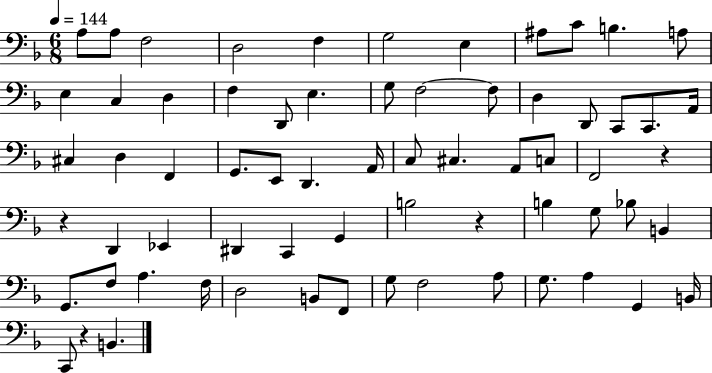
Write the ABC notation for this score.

X:1
T:
M:6/8
L:1/8
Q:1/4=144
K:F clef=bass
A, A, F,4 | D,4 F,2 | G,4 E,2 | ^A, C =B,3 =A, |
E,2 C,2 D,2 | F,2 D,, E,3 | G, F,4- F, | D,2 D,, C,, C,,3/2 A,,/2 |
^C,2 D,2 F,,2 | G,,3/2 E,, D,,3 A,,/2 | C, ^C,3 A,, =C, | F,,4 z2 |
z2 D,,2 _E,,2 | ^D,,2 C,,2 G,,2 | =B,4 z2 | =B,2 G, _B, =B,,2 |
G,,3/2 F, A,3 F,/2 | D,4 =B,, F,, | G, F,4 A, | G,3/2 A,2 G,,2 =B,,/2 |
C,, z2 =B,,3 |]